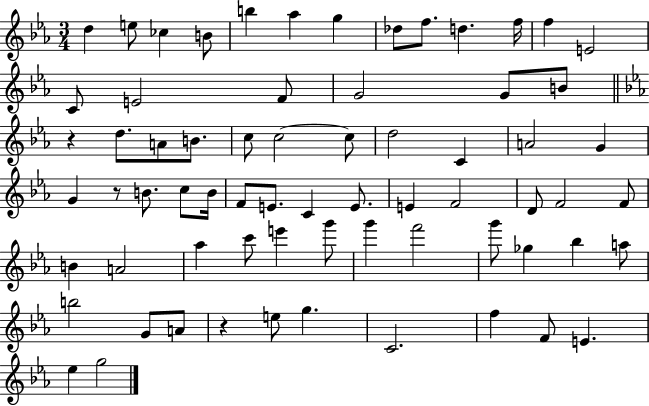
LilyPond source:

{
  \clef treble
  \numericTimeSignature
  \time 3/4
  \key ees \major
  d''4 e''8 ces''4 b'8 | b''4 aes''4 g''4 | des''8 f''8. d''4. f''16 | f''4 e'2 | \break c'8 e'2 f'8 | g'2 g'8 b'8 | \bar "||" \break \key c \minor r4 d''8. a'8 b'8. | c''8 c''2~ c''8 | d''2 c'4 | a'2 g'4 | \break g'4 r8 b'8. c''8 b'16 | f'8 e'8. c'4 e'8. | e'4 f'2 | d'8 f'2 f'8 | \break b'4 a'2 | aes''4 c'''8 e'''4 g'''8 | g'''4 f'''2 | g'''8 ges''4 bes''4 a''8 | \break b''2 g'8 a'8 | r4 e''8 g''4. | c'2. | f''4 f'8 e'4. | \break ees''4 g''2 | \bar "|."
}